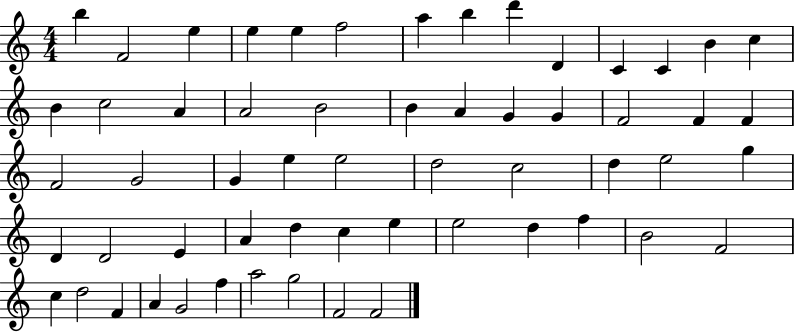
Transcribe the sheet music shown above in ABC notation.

X:1
T:
M:4/4
L:1/8
K:C
b2 F4 e2 | e2 e2 f4 | a2 b2 d'2 D2 | C2 C2 B2 c2 |
B2 c4 A2 | A4 B4 | B2 A2 G2 G2 | F4 F2 F2 |
F4 G4 | G2 e2 e4 | d4 c4 | d2 e4 g2 |
D2 D4 E2 | A2 d2 c2 e2 | e4 d2 f2 | B4 F4 |
c2 d4 F2 | A2 G4 f2 | a4 g4 | F4 F4 |]